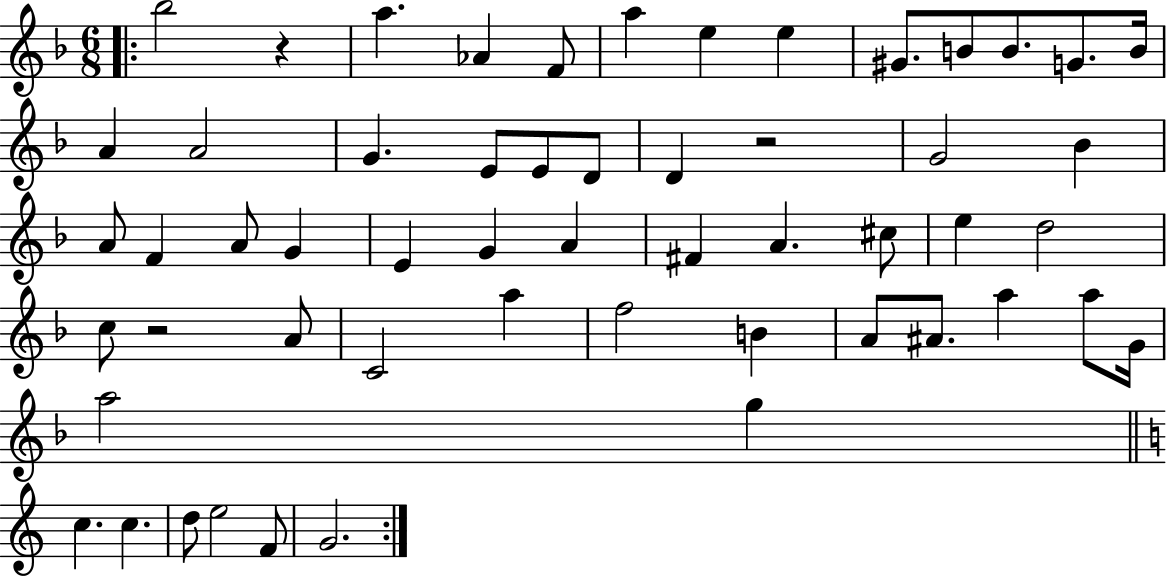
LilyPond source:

{
  \clef treble
  \numericTimeSignature
  \time 6/8
  \key f \major
  \repeat volta 2 { \bar ".|:" bes''2 r4 | a''4. aes'4 f'8 | a''4 e''4 e''4 | gis'8. b'8 b'8. g'8. b'16 | \break a'4 a'2 | g'4. e'8 e'8 d'8 | d'4 r2 | g'2 bes'4 | \break a'8 f'4 a'8 g'4 | e'4 g'4 a'4 | fis'4 a'4. cis''8 | e''4 d''2 | \break c''8 r2 a'8 | c'2 a''4 | f''2 b'4 | a'8 ais'8. a''4 a''8 g'16 | \break a''2 g''4 | \bar "||" \break \key c \major c''4. c''4. | d''8 e''2 f'8 | g'2. | }
}